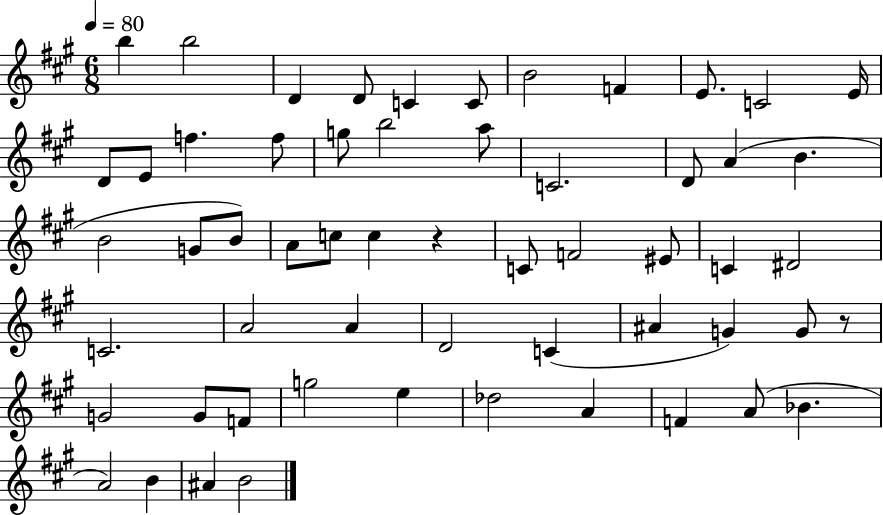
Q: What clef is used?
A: treble